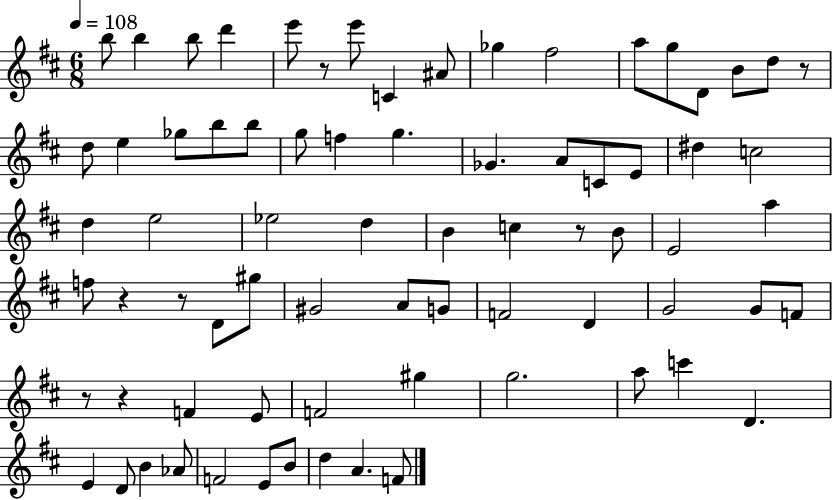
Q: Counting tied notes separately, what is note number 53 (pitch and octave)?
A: G#5